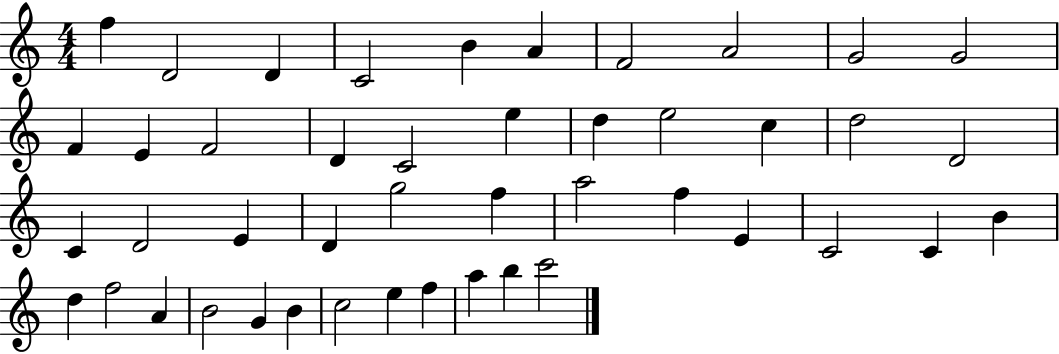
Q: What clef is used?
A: treble